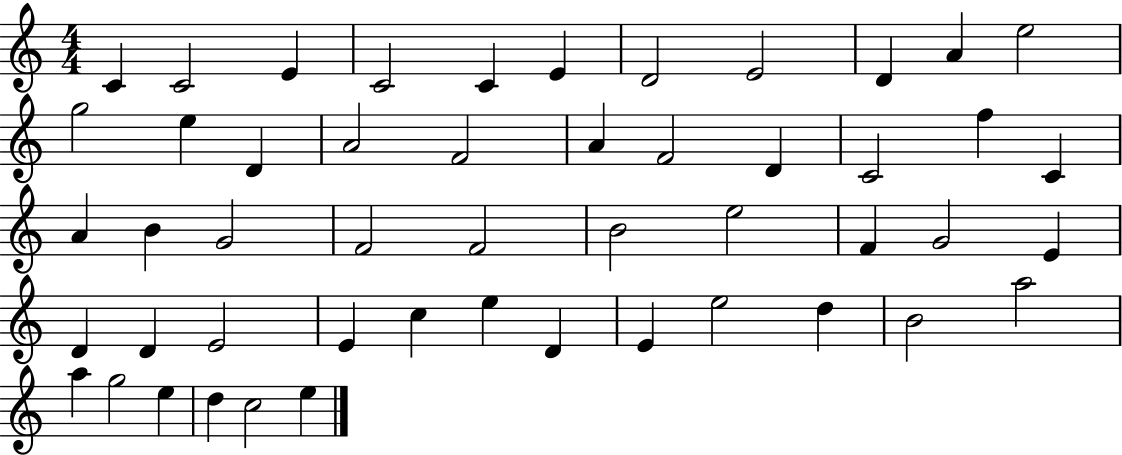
C4/q C4/h E4/q C4/h C4/q E4/q D4/h E4/h D4/q A4/q E5/h G5/h E5/q D4/q A4/h F4/h A4/q F4/h D4/q C4/h F5/q C4/q A4/q B4/q G4/h F4/h F4/h B4/h E5/h F4/q G4/h E4/q D4/q D4/q E4/h E4/q C5/q E5/q D4/q E4/q E5/h D5/q B4/h A5/h A5/q G5/h E5/q D5/q C5/h E5/q